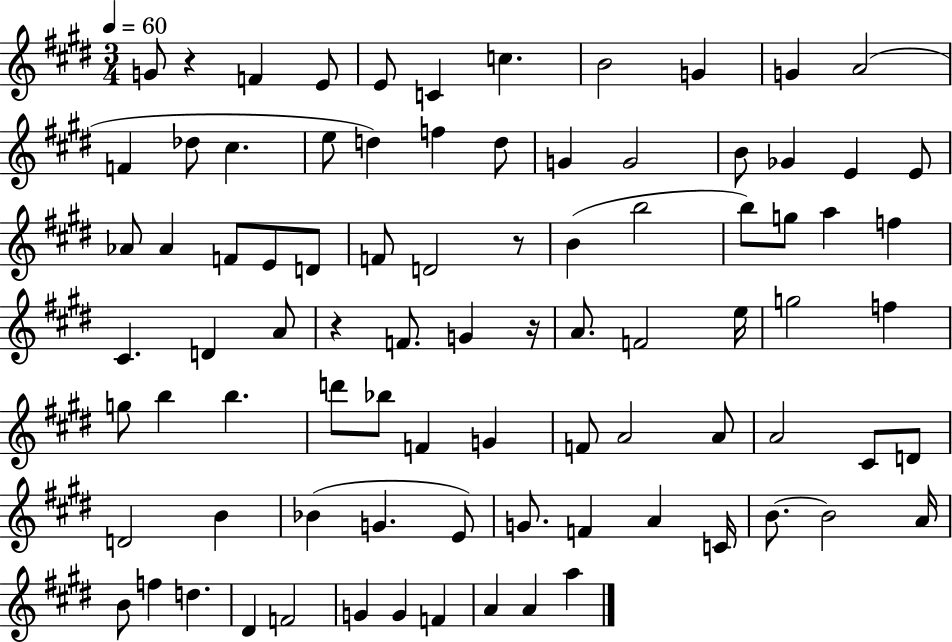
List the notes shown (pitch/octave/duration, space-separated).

G4/e R/q F4/q E4/e E4/e C4/q C5/q. B4/h G4/q G4/q A4/h F4/q Db5/e C#5/q. E5/e D5/q F5/q D5/e G4/q G4/h B4/e Gb4/q E4/q E4/e Ab4/e Ab4/q F4/e E4/e D4/e F4/e D4/h R/e B4/q B5/h B5/e G5/e A5/q F5/q C#4/q. D4/q A4/e R/q F4/e. G4/q R/s A4/e. F4/h E5/s G5/h F5/q G5/e B5/q B5/q. D6/e Bb5/e F4/q G4/q F4/e A4/h A4/e A4/h C#4/e D4/e D4/h B4/q Bb4/q G4/q. E4/e G4/e. F4/q A4/q C4/s B4/e. B4/h A4/s B4/e F5/q D5/q. D#4/q F4/h G4/q G4/q F4/q A4/q A4/q A5/q